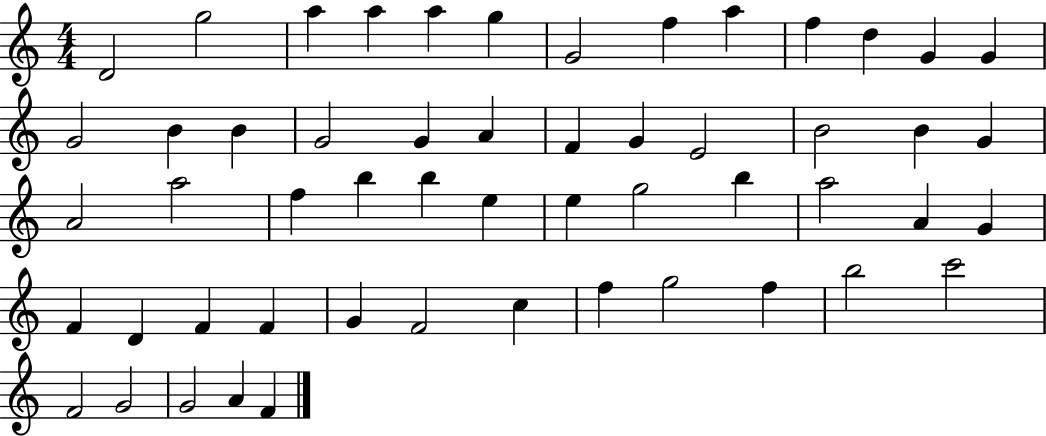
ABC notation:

X:1
T:
M:4/4
L:1/8
K:C
D4 g4 | a2 a2 a2 g2 | G4 f2 a2 | f2 d2 G2 G2 |
G4 B2 B2 | G4 G2 A2 | F2 G2 E4 | B4 B2 G2 |
A4 a4 | f2 b2 b2 e2 | e2 g4 b2 | a4 A2 G2 |
F2 D2 F2 F2 | G2 F4 c2 | f2 g4 f2 | b4 c'4 |
F4 G4 | G4 A2 F2 |]